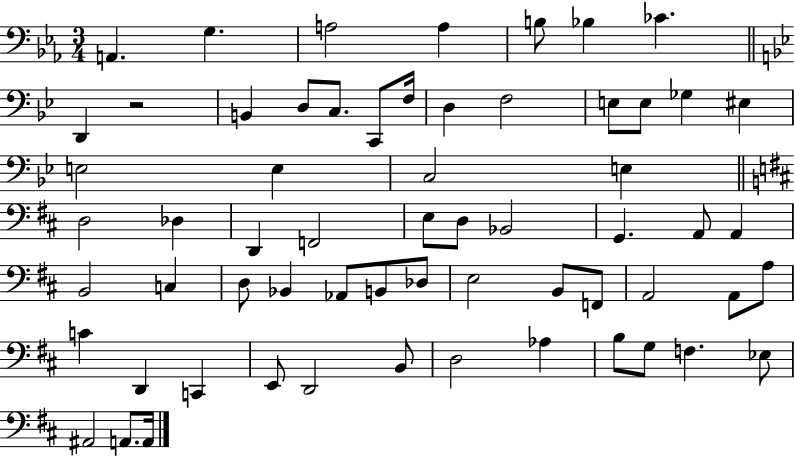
A2/q. G3/q. A3/h A3/q B3/e Bb3/q Cb4/q. D2/q R/h B2/q D3/e C3/e. C2/e F3/s D3/q F3/h E3/e E3/e Gb3/q E#3/q E3/h E3/q C3/h E3/q D3/h Db3/q D2/q F2/h E3/e D3/e Bb2/h G2/q. A2/e A2/q B2/h C3/q D3/e Bb2/q Ab2/e B2/e Db3/e E3/h B2/e F2/e A2/h A2/e A3/e C4/q D2/q C2/q E2/e D2/h B2/e D3/h Ab3/q B3/e G3/e F3/q. Eb3/e A#2/h A2/e. A2/s